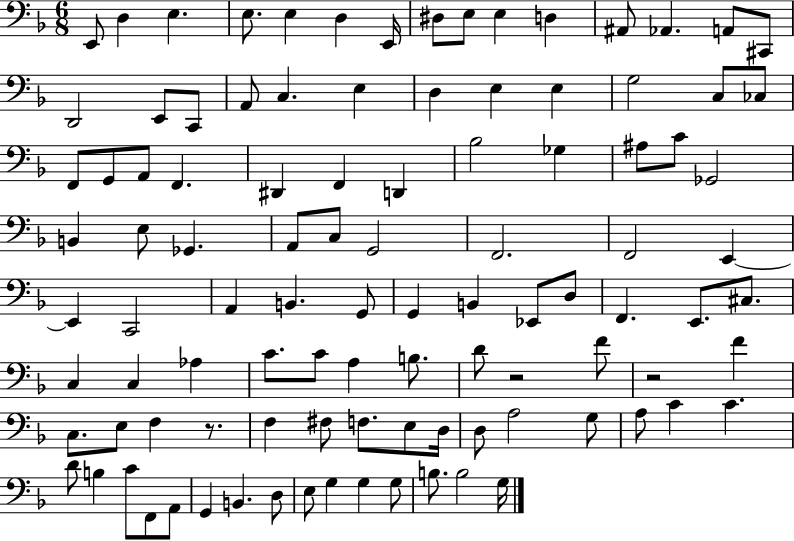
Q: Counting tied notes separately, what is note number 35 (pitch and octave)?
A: Bb3